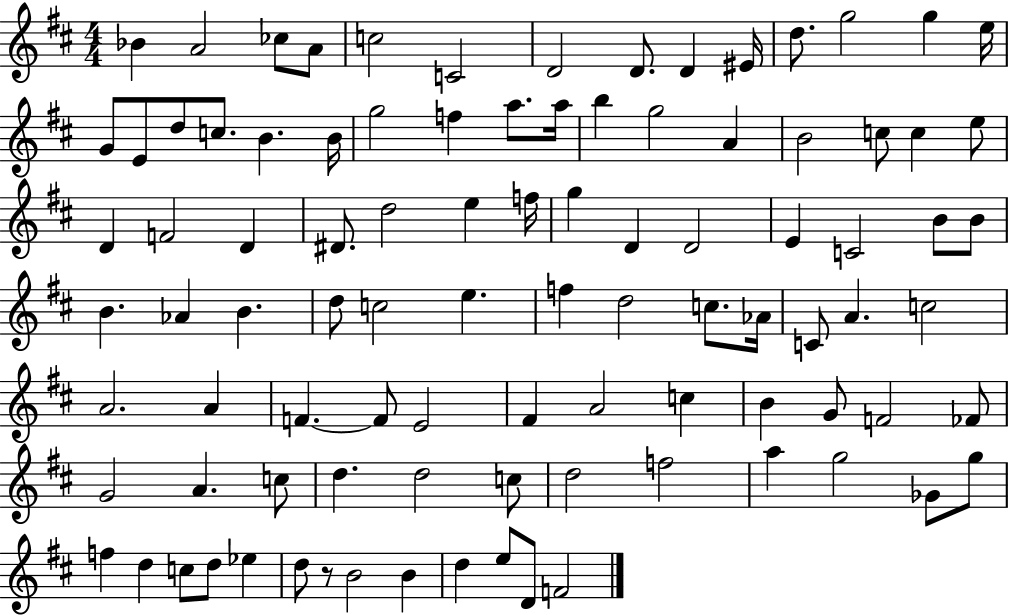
{
  \clef treble
  \numericTimeSignature
  \time 4/4
  \key d \major
  bes'4 a'2 ces''8 a'8 | c''2 c'2 | d'2 d'8. d'4 eis'16 | d''8. g''2 g''4 e''16 | \break g'8 e'8 d''8 c''8. b'4. b'16 | g''2 f''4 a''8. a''16 | b''4 g''2 a'4 | b'2 c''8 c''4 e''8 | \break d'4 f'2 d'4 | dis'8. d''2 e''4 f''16 | g''4 d'4 d'2 | e'4 c'2 b'8 b'8 | \break b'4. aes'4 b'4. | d''8 c''2 e''4. | f''4 d''2 c''8. aes'16 | c'8 a'4. c''2 | \break a'2. a'4 | f'4.~ f'8 e'2 | fis'4 a'2 c''4 | b'4 g'8 f'2 fes'8 | \break g'2 a'4. c''8 | d''4. d''2 c''8 | d''2 f''2 | a''4 g''2 ges'8 g''8 | \break f''4 d''4 c''8 d''8 ees''4 | d''8 r8 b'2 b'4 | d''4 e''8 d'8 f'2 | \bar "|."
}